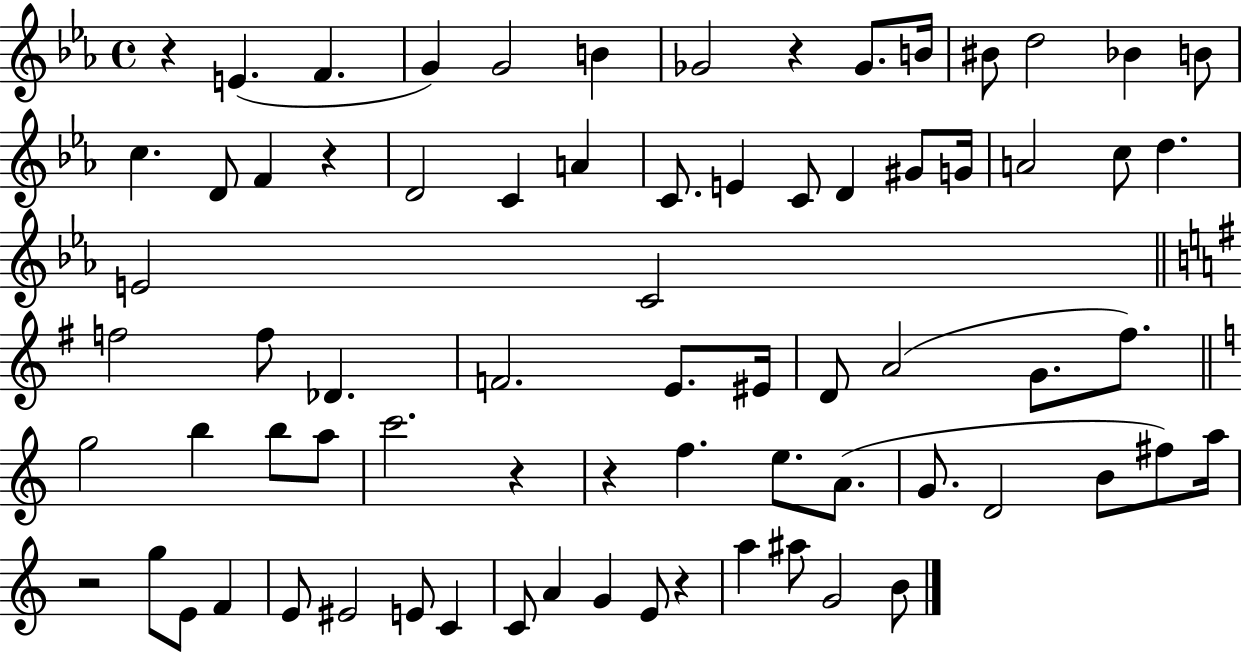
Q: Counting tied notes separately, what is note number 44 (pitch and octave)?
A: C6